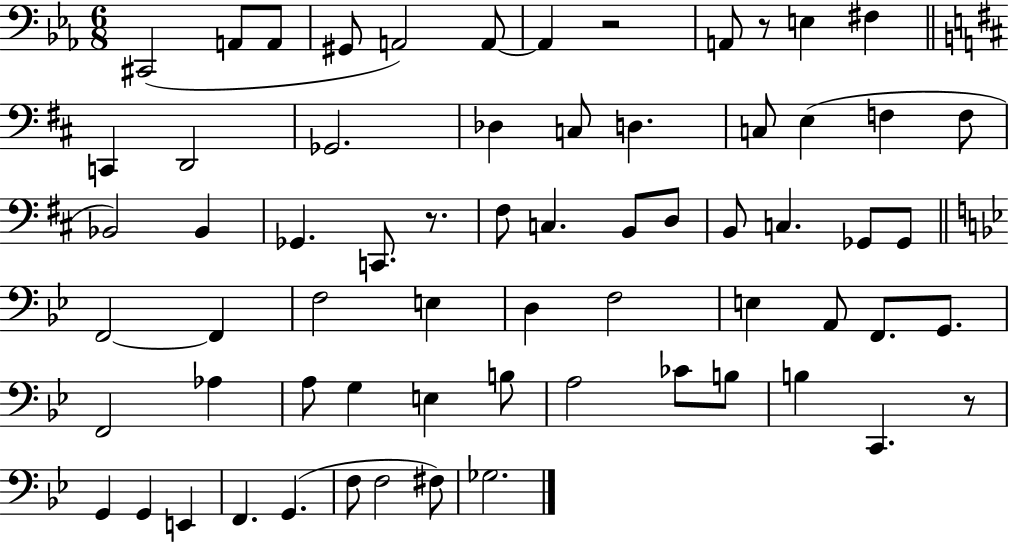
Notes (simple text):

C#2/h A2/e A2/e G#2/e A2/h A2/e A2/q R/h A2/e R/e E3/q F#3/q C2/q D2/h Gb2/h. Db3/q C3/e D3/q. C3/e E3/q F3/q F3/e Bb2/h Bb2/q Gb2/q. C2/e. R/e. F#3/e C3/q. B2/e D3/e B2/e C3/q. Gb2/e Gb2/e F2/h F2/q F3/h E3/q D3/q F3/h E3/q A2/e F2/e. G2/e. F2/h Ab3/q A3/e G3/q E3/q B3/e A3/h Cb4/e B3/e B3/q C2/q. R/e G2/q G2/q E2/q F2/q. G2/q. F3/e F3/h F#3/e Gb3/h.